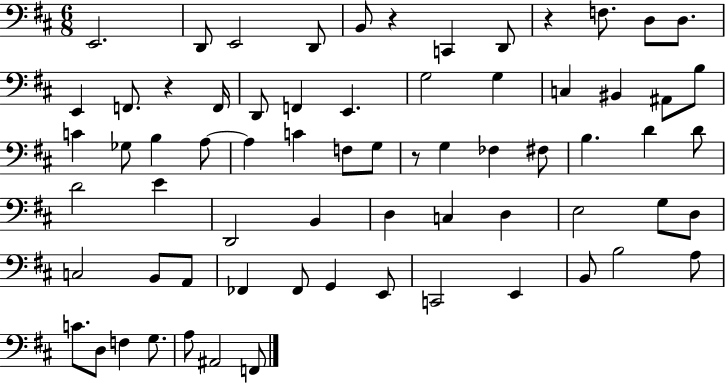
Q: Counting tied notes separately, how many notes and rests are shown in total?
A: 69